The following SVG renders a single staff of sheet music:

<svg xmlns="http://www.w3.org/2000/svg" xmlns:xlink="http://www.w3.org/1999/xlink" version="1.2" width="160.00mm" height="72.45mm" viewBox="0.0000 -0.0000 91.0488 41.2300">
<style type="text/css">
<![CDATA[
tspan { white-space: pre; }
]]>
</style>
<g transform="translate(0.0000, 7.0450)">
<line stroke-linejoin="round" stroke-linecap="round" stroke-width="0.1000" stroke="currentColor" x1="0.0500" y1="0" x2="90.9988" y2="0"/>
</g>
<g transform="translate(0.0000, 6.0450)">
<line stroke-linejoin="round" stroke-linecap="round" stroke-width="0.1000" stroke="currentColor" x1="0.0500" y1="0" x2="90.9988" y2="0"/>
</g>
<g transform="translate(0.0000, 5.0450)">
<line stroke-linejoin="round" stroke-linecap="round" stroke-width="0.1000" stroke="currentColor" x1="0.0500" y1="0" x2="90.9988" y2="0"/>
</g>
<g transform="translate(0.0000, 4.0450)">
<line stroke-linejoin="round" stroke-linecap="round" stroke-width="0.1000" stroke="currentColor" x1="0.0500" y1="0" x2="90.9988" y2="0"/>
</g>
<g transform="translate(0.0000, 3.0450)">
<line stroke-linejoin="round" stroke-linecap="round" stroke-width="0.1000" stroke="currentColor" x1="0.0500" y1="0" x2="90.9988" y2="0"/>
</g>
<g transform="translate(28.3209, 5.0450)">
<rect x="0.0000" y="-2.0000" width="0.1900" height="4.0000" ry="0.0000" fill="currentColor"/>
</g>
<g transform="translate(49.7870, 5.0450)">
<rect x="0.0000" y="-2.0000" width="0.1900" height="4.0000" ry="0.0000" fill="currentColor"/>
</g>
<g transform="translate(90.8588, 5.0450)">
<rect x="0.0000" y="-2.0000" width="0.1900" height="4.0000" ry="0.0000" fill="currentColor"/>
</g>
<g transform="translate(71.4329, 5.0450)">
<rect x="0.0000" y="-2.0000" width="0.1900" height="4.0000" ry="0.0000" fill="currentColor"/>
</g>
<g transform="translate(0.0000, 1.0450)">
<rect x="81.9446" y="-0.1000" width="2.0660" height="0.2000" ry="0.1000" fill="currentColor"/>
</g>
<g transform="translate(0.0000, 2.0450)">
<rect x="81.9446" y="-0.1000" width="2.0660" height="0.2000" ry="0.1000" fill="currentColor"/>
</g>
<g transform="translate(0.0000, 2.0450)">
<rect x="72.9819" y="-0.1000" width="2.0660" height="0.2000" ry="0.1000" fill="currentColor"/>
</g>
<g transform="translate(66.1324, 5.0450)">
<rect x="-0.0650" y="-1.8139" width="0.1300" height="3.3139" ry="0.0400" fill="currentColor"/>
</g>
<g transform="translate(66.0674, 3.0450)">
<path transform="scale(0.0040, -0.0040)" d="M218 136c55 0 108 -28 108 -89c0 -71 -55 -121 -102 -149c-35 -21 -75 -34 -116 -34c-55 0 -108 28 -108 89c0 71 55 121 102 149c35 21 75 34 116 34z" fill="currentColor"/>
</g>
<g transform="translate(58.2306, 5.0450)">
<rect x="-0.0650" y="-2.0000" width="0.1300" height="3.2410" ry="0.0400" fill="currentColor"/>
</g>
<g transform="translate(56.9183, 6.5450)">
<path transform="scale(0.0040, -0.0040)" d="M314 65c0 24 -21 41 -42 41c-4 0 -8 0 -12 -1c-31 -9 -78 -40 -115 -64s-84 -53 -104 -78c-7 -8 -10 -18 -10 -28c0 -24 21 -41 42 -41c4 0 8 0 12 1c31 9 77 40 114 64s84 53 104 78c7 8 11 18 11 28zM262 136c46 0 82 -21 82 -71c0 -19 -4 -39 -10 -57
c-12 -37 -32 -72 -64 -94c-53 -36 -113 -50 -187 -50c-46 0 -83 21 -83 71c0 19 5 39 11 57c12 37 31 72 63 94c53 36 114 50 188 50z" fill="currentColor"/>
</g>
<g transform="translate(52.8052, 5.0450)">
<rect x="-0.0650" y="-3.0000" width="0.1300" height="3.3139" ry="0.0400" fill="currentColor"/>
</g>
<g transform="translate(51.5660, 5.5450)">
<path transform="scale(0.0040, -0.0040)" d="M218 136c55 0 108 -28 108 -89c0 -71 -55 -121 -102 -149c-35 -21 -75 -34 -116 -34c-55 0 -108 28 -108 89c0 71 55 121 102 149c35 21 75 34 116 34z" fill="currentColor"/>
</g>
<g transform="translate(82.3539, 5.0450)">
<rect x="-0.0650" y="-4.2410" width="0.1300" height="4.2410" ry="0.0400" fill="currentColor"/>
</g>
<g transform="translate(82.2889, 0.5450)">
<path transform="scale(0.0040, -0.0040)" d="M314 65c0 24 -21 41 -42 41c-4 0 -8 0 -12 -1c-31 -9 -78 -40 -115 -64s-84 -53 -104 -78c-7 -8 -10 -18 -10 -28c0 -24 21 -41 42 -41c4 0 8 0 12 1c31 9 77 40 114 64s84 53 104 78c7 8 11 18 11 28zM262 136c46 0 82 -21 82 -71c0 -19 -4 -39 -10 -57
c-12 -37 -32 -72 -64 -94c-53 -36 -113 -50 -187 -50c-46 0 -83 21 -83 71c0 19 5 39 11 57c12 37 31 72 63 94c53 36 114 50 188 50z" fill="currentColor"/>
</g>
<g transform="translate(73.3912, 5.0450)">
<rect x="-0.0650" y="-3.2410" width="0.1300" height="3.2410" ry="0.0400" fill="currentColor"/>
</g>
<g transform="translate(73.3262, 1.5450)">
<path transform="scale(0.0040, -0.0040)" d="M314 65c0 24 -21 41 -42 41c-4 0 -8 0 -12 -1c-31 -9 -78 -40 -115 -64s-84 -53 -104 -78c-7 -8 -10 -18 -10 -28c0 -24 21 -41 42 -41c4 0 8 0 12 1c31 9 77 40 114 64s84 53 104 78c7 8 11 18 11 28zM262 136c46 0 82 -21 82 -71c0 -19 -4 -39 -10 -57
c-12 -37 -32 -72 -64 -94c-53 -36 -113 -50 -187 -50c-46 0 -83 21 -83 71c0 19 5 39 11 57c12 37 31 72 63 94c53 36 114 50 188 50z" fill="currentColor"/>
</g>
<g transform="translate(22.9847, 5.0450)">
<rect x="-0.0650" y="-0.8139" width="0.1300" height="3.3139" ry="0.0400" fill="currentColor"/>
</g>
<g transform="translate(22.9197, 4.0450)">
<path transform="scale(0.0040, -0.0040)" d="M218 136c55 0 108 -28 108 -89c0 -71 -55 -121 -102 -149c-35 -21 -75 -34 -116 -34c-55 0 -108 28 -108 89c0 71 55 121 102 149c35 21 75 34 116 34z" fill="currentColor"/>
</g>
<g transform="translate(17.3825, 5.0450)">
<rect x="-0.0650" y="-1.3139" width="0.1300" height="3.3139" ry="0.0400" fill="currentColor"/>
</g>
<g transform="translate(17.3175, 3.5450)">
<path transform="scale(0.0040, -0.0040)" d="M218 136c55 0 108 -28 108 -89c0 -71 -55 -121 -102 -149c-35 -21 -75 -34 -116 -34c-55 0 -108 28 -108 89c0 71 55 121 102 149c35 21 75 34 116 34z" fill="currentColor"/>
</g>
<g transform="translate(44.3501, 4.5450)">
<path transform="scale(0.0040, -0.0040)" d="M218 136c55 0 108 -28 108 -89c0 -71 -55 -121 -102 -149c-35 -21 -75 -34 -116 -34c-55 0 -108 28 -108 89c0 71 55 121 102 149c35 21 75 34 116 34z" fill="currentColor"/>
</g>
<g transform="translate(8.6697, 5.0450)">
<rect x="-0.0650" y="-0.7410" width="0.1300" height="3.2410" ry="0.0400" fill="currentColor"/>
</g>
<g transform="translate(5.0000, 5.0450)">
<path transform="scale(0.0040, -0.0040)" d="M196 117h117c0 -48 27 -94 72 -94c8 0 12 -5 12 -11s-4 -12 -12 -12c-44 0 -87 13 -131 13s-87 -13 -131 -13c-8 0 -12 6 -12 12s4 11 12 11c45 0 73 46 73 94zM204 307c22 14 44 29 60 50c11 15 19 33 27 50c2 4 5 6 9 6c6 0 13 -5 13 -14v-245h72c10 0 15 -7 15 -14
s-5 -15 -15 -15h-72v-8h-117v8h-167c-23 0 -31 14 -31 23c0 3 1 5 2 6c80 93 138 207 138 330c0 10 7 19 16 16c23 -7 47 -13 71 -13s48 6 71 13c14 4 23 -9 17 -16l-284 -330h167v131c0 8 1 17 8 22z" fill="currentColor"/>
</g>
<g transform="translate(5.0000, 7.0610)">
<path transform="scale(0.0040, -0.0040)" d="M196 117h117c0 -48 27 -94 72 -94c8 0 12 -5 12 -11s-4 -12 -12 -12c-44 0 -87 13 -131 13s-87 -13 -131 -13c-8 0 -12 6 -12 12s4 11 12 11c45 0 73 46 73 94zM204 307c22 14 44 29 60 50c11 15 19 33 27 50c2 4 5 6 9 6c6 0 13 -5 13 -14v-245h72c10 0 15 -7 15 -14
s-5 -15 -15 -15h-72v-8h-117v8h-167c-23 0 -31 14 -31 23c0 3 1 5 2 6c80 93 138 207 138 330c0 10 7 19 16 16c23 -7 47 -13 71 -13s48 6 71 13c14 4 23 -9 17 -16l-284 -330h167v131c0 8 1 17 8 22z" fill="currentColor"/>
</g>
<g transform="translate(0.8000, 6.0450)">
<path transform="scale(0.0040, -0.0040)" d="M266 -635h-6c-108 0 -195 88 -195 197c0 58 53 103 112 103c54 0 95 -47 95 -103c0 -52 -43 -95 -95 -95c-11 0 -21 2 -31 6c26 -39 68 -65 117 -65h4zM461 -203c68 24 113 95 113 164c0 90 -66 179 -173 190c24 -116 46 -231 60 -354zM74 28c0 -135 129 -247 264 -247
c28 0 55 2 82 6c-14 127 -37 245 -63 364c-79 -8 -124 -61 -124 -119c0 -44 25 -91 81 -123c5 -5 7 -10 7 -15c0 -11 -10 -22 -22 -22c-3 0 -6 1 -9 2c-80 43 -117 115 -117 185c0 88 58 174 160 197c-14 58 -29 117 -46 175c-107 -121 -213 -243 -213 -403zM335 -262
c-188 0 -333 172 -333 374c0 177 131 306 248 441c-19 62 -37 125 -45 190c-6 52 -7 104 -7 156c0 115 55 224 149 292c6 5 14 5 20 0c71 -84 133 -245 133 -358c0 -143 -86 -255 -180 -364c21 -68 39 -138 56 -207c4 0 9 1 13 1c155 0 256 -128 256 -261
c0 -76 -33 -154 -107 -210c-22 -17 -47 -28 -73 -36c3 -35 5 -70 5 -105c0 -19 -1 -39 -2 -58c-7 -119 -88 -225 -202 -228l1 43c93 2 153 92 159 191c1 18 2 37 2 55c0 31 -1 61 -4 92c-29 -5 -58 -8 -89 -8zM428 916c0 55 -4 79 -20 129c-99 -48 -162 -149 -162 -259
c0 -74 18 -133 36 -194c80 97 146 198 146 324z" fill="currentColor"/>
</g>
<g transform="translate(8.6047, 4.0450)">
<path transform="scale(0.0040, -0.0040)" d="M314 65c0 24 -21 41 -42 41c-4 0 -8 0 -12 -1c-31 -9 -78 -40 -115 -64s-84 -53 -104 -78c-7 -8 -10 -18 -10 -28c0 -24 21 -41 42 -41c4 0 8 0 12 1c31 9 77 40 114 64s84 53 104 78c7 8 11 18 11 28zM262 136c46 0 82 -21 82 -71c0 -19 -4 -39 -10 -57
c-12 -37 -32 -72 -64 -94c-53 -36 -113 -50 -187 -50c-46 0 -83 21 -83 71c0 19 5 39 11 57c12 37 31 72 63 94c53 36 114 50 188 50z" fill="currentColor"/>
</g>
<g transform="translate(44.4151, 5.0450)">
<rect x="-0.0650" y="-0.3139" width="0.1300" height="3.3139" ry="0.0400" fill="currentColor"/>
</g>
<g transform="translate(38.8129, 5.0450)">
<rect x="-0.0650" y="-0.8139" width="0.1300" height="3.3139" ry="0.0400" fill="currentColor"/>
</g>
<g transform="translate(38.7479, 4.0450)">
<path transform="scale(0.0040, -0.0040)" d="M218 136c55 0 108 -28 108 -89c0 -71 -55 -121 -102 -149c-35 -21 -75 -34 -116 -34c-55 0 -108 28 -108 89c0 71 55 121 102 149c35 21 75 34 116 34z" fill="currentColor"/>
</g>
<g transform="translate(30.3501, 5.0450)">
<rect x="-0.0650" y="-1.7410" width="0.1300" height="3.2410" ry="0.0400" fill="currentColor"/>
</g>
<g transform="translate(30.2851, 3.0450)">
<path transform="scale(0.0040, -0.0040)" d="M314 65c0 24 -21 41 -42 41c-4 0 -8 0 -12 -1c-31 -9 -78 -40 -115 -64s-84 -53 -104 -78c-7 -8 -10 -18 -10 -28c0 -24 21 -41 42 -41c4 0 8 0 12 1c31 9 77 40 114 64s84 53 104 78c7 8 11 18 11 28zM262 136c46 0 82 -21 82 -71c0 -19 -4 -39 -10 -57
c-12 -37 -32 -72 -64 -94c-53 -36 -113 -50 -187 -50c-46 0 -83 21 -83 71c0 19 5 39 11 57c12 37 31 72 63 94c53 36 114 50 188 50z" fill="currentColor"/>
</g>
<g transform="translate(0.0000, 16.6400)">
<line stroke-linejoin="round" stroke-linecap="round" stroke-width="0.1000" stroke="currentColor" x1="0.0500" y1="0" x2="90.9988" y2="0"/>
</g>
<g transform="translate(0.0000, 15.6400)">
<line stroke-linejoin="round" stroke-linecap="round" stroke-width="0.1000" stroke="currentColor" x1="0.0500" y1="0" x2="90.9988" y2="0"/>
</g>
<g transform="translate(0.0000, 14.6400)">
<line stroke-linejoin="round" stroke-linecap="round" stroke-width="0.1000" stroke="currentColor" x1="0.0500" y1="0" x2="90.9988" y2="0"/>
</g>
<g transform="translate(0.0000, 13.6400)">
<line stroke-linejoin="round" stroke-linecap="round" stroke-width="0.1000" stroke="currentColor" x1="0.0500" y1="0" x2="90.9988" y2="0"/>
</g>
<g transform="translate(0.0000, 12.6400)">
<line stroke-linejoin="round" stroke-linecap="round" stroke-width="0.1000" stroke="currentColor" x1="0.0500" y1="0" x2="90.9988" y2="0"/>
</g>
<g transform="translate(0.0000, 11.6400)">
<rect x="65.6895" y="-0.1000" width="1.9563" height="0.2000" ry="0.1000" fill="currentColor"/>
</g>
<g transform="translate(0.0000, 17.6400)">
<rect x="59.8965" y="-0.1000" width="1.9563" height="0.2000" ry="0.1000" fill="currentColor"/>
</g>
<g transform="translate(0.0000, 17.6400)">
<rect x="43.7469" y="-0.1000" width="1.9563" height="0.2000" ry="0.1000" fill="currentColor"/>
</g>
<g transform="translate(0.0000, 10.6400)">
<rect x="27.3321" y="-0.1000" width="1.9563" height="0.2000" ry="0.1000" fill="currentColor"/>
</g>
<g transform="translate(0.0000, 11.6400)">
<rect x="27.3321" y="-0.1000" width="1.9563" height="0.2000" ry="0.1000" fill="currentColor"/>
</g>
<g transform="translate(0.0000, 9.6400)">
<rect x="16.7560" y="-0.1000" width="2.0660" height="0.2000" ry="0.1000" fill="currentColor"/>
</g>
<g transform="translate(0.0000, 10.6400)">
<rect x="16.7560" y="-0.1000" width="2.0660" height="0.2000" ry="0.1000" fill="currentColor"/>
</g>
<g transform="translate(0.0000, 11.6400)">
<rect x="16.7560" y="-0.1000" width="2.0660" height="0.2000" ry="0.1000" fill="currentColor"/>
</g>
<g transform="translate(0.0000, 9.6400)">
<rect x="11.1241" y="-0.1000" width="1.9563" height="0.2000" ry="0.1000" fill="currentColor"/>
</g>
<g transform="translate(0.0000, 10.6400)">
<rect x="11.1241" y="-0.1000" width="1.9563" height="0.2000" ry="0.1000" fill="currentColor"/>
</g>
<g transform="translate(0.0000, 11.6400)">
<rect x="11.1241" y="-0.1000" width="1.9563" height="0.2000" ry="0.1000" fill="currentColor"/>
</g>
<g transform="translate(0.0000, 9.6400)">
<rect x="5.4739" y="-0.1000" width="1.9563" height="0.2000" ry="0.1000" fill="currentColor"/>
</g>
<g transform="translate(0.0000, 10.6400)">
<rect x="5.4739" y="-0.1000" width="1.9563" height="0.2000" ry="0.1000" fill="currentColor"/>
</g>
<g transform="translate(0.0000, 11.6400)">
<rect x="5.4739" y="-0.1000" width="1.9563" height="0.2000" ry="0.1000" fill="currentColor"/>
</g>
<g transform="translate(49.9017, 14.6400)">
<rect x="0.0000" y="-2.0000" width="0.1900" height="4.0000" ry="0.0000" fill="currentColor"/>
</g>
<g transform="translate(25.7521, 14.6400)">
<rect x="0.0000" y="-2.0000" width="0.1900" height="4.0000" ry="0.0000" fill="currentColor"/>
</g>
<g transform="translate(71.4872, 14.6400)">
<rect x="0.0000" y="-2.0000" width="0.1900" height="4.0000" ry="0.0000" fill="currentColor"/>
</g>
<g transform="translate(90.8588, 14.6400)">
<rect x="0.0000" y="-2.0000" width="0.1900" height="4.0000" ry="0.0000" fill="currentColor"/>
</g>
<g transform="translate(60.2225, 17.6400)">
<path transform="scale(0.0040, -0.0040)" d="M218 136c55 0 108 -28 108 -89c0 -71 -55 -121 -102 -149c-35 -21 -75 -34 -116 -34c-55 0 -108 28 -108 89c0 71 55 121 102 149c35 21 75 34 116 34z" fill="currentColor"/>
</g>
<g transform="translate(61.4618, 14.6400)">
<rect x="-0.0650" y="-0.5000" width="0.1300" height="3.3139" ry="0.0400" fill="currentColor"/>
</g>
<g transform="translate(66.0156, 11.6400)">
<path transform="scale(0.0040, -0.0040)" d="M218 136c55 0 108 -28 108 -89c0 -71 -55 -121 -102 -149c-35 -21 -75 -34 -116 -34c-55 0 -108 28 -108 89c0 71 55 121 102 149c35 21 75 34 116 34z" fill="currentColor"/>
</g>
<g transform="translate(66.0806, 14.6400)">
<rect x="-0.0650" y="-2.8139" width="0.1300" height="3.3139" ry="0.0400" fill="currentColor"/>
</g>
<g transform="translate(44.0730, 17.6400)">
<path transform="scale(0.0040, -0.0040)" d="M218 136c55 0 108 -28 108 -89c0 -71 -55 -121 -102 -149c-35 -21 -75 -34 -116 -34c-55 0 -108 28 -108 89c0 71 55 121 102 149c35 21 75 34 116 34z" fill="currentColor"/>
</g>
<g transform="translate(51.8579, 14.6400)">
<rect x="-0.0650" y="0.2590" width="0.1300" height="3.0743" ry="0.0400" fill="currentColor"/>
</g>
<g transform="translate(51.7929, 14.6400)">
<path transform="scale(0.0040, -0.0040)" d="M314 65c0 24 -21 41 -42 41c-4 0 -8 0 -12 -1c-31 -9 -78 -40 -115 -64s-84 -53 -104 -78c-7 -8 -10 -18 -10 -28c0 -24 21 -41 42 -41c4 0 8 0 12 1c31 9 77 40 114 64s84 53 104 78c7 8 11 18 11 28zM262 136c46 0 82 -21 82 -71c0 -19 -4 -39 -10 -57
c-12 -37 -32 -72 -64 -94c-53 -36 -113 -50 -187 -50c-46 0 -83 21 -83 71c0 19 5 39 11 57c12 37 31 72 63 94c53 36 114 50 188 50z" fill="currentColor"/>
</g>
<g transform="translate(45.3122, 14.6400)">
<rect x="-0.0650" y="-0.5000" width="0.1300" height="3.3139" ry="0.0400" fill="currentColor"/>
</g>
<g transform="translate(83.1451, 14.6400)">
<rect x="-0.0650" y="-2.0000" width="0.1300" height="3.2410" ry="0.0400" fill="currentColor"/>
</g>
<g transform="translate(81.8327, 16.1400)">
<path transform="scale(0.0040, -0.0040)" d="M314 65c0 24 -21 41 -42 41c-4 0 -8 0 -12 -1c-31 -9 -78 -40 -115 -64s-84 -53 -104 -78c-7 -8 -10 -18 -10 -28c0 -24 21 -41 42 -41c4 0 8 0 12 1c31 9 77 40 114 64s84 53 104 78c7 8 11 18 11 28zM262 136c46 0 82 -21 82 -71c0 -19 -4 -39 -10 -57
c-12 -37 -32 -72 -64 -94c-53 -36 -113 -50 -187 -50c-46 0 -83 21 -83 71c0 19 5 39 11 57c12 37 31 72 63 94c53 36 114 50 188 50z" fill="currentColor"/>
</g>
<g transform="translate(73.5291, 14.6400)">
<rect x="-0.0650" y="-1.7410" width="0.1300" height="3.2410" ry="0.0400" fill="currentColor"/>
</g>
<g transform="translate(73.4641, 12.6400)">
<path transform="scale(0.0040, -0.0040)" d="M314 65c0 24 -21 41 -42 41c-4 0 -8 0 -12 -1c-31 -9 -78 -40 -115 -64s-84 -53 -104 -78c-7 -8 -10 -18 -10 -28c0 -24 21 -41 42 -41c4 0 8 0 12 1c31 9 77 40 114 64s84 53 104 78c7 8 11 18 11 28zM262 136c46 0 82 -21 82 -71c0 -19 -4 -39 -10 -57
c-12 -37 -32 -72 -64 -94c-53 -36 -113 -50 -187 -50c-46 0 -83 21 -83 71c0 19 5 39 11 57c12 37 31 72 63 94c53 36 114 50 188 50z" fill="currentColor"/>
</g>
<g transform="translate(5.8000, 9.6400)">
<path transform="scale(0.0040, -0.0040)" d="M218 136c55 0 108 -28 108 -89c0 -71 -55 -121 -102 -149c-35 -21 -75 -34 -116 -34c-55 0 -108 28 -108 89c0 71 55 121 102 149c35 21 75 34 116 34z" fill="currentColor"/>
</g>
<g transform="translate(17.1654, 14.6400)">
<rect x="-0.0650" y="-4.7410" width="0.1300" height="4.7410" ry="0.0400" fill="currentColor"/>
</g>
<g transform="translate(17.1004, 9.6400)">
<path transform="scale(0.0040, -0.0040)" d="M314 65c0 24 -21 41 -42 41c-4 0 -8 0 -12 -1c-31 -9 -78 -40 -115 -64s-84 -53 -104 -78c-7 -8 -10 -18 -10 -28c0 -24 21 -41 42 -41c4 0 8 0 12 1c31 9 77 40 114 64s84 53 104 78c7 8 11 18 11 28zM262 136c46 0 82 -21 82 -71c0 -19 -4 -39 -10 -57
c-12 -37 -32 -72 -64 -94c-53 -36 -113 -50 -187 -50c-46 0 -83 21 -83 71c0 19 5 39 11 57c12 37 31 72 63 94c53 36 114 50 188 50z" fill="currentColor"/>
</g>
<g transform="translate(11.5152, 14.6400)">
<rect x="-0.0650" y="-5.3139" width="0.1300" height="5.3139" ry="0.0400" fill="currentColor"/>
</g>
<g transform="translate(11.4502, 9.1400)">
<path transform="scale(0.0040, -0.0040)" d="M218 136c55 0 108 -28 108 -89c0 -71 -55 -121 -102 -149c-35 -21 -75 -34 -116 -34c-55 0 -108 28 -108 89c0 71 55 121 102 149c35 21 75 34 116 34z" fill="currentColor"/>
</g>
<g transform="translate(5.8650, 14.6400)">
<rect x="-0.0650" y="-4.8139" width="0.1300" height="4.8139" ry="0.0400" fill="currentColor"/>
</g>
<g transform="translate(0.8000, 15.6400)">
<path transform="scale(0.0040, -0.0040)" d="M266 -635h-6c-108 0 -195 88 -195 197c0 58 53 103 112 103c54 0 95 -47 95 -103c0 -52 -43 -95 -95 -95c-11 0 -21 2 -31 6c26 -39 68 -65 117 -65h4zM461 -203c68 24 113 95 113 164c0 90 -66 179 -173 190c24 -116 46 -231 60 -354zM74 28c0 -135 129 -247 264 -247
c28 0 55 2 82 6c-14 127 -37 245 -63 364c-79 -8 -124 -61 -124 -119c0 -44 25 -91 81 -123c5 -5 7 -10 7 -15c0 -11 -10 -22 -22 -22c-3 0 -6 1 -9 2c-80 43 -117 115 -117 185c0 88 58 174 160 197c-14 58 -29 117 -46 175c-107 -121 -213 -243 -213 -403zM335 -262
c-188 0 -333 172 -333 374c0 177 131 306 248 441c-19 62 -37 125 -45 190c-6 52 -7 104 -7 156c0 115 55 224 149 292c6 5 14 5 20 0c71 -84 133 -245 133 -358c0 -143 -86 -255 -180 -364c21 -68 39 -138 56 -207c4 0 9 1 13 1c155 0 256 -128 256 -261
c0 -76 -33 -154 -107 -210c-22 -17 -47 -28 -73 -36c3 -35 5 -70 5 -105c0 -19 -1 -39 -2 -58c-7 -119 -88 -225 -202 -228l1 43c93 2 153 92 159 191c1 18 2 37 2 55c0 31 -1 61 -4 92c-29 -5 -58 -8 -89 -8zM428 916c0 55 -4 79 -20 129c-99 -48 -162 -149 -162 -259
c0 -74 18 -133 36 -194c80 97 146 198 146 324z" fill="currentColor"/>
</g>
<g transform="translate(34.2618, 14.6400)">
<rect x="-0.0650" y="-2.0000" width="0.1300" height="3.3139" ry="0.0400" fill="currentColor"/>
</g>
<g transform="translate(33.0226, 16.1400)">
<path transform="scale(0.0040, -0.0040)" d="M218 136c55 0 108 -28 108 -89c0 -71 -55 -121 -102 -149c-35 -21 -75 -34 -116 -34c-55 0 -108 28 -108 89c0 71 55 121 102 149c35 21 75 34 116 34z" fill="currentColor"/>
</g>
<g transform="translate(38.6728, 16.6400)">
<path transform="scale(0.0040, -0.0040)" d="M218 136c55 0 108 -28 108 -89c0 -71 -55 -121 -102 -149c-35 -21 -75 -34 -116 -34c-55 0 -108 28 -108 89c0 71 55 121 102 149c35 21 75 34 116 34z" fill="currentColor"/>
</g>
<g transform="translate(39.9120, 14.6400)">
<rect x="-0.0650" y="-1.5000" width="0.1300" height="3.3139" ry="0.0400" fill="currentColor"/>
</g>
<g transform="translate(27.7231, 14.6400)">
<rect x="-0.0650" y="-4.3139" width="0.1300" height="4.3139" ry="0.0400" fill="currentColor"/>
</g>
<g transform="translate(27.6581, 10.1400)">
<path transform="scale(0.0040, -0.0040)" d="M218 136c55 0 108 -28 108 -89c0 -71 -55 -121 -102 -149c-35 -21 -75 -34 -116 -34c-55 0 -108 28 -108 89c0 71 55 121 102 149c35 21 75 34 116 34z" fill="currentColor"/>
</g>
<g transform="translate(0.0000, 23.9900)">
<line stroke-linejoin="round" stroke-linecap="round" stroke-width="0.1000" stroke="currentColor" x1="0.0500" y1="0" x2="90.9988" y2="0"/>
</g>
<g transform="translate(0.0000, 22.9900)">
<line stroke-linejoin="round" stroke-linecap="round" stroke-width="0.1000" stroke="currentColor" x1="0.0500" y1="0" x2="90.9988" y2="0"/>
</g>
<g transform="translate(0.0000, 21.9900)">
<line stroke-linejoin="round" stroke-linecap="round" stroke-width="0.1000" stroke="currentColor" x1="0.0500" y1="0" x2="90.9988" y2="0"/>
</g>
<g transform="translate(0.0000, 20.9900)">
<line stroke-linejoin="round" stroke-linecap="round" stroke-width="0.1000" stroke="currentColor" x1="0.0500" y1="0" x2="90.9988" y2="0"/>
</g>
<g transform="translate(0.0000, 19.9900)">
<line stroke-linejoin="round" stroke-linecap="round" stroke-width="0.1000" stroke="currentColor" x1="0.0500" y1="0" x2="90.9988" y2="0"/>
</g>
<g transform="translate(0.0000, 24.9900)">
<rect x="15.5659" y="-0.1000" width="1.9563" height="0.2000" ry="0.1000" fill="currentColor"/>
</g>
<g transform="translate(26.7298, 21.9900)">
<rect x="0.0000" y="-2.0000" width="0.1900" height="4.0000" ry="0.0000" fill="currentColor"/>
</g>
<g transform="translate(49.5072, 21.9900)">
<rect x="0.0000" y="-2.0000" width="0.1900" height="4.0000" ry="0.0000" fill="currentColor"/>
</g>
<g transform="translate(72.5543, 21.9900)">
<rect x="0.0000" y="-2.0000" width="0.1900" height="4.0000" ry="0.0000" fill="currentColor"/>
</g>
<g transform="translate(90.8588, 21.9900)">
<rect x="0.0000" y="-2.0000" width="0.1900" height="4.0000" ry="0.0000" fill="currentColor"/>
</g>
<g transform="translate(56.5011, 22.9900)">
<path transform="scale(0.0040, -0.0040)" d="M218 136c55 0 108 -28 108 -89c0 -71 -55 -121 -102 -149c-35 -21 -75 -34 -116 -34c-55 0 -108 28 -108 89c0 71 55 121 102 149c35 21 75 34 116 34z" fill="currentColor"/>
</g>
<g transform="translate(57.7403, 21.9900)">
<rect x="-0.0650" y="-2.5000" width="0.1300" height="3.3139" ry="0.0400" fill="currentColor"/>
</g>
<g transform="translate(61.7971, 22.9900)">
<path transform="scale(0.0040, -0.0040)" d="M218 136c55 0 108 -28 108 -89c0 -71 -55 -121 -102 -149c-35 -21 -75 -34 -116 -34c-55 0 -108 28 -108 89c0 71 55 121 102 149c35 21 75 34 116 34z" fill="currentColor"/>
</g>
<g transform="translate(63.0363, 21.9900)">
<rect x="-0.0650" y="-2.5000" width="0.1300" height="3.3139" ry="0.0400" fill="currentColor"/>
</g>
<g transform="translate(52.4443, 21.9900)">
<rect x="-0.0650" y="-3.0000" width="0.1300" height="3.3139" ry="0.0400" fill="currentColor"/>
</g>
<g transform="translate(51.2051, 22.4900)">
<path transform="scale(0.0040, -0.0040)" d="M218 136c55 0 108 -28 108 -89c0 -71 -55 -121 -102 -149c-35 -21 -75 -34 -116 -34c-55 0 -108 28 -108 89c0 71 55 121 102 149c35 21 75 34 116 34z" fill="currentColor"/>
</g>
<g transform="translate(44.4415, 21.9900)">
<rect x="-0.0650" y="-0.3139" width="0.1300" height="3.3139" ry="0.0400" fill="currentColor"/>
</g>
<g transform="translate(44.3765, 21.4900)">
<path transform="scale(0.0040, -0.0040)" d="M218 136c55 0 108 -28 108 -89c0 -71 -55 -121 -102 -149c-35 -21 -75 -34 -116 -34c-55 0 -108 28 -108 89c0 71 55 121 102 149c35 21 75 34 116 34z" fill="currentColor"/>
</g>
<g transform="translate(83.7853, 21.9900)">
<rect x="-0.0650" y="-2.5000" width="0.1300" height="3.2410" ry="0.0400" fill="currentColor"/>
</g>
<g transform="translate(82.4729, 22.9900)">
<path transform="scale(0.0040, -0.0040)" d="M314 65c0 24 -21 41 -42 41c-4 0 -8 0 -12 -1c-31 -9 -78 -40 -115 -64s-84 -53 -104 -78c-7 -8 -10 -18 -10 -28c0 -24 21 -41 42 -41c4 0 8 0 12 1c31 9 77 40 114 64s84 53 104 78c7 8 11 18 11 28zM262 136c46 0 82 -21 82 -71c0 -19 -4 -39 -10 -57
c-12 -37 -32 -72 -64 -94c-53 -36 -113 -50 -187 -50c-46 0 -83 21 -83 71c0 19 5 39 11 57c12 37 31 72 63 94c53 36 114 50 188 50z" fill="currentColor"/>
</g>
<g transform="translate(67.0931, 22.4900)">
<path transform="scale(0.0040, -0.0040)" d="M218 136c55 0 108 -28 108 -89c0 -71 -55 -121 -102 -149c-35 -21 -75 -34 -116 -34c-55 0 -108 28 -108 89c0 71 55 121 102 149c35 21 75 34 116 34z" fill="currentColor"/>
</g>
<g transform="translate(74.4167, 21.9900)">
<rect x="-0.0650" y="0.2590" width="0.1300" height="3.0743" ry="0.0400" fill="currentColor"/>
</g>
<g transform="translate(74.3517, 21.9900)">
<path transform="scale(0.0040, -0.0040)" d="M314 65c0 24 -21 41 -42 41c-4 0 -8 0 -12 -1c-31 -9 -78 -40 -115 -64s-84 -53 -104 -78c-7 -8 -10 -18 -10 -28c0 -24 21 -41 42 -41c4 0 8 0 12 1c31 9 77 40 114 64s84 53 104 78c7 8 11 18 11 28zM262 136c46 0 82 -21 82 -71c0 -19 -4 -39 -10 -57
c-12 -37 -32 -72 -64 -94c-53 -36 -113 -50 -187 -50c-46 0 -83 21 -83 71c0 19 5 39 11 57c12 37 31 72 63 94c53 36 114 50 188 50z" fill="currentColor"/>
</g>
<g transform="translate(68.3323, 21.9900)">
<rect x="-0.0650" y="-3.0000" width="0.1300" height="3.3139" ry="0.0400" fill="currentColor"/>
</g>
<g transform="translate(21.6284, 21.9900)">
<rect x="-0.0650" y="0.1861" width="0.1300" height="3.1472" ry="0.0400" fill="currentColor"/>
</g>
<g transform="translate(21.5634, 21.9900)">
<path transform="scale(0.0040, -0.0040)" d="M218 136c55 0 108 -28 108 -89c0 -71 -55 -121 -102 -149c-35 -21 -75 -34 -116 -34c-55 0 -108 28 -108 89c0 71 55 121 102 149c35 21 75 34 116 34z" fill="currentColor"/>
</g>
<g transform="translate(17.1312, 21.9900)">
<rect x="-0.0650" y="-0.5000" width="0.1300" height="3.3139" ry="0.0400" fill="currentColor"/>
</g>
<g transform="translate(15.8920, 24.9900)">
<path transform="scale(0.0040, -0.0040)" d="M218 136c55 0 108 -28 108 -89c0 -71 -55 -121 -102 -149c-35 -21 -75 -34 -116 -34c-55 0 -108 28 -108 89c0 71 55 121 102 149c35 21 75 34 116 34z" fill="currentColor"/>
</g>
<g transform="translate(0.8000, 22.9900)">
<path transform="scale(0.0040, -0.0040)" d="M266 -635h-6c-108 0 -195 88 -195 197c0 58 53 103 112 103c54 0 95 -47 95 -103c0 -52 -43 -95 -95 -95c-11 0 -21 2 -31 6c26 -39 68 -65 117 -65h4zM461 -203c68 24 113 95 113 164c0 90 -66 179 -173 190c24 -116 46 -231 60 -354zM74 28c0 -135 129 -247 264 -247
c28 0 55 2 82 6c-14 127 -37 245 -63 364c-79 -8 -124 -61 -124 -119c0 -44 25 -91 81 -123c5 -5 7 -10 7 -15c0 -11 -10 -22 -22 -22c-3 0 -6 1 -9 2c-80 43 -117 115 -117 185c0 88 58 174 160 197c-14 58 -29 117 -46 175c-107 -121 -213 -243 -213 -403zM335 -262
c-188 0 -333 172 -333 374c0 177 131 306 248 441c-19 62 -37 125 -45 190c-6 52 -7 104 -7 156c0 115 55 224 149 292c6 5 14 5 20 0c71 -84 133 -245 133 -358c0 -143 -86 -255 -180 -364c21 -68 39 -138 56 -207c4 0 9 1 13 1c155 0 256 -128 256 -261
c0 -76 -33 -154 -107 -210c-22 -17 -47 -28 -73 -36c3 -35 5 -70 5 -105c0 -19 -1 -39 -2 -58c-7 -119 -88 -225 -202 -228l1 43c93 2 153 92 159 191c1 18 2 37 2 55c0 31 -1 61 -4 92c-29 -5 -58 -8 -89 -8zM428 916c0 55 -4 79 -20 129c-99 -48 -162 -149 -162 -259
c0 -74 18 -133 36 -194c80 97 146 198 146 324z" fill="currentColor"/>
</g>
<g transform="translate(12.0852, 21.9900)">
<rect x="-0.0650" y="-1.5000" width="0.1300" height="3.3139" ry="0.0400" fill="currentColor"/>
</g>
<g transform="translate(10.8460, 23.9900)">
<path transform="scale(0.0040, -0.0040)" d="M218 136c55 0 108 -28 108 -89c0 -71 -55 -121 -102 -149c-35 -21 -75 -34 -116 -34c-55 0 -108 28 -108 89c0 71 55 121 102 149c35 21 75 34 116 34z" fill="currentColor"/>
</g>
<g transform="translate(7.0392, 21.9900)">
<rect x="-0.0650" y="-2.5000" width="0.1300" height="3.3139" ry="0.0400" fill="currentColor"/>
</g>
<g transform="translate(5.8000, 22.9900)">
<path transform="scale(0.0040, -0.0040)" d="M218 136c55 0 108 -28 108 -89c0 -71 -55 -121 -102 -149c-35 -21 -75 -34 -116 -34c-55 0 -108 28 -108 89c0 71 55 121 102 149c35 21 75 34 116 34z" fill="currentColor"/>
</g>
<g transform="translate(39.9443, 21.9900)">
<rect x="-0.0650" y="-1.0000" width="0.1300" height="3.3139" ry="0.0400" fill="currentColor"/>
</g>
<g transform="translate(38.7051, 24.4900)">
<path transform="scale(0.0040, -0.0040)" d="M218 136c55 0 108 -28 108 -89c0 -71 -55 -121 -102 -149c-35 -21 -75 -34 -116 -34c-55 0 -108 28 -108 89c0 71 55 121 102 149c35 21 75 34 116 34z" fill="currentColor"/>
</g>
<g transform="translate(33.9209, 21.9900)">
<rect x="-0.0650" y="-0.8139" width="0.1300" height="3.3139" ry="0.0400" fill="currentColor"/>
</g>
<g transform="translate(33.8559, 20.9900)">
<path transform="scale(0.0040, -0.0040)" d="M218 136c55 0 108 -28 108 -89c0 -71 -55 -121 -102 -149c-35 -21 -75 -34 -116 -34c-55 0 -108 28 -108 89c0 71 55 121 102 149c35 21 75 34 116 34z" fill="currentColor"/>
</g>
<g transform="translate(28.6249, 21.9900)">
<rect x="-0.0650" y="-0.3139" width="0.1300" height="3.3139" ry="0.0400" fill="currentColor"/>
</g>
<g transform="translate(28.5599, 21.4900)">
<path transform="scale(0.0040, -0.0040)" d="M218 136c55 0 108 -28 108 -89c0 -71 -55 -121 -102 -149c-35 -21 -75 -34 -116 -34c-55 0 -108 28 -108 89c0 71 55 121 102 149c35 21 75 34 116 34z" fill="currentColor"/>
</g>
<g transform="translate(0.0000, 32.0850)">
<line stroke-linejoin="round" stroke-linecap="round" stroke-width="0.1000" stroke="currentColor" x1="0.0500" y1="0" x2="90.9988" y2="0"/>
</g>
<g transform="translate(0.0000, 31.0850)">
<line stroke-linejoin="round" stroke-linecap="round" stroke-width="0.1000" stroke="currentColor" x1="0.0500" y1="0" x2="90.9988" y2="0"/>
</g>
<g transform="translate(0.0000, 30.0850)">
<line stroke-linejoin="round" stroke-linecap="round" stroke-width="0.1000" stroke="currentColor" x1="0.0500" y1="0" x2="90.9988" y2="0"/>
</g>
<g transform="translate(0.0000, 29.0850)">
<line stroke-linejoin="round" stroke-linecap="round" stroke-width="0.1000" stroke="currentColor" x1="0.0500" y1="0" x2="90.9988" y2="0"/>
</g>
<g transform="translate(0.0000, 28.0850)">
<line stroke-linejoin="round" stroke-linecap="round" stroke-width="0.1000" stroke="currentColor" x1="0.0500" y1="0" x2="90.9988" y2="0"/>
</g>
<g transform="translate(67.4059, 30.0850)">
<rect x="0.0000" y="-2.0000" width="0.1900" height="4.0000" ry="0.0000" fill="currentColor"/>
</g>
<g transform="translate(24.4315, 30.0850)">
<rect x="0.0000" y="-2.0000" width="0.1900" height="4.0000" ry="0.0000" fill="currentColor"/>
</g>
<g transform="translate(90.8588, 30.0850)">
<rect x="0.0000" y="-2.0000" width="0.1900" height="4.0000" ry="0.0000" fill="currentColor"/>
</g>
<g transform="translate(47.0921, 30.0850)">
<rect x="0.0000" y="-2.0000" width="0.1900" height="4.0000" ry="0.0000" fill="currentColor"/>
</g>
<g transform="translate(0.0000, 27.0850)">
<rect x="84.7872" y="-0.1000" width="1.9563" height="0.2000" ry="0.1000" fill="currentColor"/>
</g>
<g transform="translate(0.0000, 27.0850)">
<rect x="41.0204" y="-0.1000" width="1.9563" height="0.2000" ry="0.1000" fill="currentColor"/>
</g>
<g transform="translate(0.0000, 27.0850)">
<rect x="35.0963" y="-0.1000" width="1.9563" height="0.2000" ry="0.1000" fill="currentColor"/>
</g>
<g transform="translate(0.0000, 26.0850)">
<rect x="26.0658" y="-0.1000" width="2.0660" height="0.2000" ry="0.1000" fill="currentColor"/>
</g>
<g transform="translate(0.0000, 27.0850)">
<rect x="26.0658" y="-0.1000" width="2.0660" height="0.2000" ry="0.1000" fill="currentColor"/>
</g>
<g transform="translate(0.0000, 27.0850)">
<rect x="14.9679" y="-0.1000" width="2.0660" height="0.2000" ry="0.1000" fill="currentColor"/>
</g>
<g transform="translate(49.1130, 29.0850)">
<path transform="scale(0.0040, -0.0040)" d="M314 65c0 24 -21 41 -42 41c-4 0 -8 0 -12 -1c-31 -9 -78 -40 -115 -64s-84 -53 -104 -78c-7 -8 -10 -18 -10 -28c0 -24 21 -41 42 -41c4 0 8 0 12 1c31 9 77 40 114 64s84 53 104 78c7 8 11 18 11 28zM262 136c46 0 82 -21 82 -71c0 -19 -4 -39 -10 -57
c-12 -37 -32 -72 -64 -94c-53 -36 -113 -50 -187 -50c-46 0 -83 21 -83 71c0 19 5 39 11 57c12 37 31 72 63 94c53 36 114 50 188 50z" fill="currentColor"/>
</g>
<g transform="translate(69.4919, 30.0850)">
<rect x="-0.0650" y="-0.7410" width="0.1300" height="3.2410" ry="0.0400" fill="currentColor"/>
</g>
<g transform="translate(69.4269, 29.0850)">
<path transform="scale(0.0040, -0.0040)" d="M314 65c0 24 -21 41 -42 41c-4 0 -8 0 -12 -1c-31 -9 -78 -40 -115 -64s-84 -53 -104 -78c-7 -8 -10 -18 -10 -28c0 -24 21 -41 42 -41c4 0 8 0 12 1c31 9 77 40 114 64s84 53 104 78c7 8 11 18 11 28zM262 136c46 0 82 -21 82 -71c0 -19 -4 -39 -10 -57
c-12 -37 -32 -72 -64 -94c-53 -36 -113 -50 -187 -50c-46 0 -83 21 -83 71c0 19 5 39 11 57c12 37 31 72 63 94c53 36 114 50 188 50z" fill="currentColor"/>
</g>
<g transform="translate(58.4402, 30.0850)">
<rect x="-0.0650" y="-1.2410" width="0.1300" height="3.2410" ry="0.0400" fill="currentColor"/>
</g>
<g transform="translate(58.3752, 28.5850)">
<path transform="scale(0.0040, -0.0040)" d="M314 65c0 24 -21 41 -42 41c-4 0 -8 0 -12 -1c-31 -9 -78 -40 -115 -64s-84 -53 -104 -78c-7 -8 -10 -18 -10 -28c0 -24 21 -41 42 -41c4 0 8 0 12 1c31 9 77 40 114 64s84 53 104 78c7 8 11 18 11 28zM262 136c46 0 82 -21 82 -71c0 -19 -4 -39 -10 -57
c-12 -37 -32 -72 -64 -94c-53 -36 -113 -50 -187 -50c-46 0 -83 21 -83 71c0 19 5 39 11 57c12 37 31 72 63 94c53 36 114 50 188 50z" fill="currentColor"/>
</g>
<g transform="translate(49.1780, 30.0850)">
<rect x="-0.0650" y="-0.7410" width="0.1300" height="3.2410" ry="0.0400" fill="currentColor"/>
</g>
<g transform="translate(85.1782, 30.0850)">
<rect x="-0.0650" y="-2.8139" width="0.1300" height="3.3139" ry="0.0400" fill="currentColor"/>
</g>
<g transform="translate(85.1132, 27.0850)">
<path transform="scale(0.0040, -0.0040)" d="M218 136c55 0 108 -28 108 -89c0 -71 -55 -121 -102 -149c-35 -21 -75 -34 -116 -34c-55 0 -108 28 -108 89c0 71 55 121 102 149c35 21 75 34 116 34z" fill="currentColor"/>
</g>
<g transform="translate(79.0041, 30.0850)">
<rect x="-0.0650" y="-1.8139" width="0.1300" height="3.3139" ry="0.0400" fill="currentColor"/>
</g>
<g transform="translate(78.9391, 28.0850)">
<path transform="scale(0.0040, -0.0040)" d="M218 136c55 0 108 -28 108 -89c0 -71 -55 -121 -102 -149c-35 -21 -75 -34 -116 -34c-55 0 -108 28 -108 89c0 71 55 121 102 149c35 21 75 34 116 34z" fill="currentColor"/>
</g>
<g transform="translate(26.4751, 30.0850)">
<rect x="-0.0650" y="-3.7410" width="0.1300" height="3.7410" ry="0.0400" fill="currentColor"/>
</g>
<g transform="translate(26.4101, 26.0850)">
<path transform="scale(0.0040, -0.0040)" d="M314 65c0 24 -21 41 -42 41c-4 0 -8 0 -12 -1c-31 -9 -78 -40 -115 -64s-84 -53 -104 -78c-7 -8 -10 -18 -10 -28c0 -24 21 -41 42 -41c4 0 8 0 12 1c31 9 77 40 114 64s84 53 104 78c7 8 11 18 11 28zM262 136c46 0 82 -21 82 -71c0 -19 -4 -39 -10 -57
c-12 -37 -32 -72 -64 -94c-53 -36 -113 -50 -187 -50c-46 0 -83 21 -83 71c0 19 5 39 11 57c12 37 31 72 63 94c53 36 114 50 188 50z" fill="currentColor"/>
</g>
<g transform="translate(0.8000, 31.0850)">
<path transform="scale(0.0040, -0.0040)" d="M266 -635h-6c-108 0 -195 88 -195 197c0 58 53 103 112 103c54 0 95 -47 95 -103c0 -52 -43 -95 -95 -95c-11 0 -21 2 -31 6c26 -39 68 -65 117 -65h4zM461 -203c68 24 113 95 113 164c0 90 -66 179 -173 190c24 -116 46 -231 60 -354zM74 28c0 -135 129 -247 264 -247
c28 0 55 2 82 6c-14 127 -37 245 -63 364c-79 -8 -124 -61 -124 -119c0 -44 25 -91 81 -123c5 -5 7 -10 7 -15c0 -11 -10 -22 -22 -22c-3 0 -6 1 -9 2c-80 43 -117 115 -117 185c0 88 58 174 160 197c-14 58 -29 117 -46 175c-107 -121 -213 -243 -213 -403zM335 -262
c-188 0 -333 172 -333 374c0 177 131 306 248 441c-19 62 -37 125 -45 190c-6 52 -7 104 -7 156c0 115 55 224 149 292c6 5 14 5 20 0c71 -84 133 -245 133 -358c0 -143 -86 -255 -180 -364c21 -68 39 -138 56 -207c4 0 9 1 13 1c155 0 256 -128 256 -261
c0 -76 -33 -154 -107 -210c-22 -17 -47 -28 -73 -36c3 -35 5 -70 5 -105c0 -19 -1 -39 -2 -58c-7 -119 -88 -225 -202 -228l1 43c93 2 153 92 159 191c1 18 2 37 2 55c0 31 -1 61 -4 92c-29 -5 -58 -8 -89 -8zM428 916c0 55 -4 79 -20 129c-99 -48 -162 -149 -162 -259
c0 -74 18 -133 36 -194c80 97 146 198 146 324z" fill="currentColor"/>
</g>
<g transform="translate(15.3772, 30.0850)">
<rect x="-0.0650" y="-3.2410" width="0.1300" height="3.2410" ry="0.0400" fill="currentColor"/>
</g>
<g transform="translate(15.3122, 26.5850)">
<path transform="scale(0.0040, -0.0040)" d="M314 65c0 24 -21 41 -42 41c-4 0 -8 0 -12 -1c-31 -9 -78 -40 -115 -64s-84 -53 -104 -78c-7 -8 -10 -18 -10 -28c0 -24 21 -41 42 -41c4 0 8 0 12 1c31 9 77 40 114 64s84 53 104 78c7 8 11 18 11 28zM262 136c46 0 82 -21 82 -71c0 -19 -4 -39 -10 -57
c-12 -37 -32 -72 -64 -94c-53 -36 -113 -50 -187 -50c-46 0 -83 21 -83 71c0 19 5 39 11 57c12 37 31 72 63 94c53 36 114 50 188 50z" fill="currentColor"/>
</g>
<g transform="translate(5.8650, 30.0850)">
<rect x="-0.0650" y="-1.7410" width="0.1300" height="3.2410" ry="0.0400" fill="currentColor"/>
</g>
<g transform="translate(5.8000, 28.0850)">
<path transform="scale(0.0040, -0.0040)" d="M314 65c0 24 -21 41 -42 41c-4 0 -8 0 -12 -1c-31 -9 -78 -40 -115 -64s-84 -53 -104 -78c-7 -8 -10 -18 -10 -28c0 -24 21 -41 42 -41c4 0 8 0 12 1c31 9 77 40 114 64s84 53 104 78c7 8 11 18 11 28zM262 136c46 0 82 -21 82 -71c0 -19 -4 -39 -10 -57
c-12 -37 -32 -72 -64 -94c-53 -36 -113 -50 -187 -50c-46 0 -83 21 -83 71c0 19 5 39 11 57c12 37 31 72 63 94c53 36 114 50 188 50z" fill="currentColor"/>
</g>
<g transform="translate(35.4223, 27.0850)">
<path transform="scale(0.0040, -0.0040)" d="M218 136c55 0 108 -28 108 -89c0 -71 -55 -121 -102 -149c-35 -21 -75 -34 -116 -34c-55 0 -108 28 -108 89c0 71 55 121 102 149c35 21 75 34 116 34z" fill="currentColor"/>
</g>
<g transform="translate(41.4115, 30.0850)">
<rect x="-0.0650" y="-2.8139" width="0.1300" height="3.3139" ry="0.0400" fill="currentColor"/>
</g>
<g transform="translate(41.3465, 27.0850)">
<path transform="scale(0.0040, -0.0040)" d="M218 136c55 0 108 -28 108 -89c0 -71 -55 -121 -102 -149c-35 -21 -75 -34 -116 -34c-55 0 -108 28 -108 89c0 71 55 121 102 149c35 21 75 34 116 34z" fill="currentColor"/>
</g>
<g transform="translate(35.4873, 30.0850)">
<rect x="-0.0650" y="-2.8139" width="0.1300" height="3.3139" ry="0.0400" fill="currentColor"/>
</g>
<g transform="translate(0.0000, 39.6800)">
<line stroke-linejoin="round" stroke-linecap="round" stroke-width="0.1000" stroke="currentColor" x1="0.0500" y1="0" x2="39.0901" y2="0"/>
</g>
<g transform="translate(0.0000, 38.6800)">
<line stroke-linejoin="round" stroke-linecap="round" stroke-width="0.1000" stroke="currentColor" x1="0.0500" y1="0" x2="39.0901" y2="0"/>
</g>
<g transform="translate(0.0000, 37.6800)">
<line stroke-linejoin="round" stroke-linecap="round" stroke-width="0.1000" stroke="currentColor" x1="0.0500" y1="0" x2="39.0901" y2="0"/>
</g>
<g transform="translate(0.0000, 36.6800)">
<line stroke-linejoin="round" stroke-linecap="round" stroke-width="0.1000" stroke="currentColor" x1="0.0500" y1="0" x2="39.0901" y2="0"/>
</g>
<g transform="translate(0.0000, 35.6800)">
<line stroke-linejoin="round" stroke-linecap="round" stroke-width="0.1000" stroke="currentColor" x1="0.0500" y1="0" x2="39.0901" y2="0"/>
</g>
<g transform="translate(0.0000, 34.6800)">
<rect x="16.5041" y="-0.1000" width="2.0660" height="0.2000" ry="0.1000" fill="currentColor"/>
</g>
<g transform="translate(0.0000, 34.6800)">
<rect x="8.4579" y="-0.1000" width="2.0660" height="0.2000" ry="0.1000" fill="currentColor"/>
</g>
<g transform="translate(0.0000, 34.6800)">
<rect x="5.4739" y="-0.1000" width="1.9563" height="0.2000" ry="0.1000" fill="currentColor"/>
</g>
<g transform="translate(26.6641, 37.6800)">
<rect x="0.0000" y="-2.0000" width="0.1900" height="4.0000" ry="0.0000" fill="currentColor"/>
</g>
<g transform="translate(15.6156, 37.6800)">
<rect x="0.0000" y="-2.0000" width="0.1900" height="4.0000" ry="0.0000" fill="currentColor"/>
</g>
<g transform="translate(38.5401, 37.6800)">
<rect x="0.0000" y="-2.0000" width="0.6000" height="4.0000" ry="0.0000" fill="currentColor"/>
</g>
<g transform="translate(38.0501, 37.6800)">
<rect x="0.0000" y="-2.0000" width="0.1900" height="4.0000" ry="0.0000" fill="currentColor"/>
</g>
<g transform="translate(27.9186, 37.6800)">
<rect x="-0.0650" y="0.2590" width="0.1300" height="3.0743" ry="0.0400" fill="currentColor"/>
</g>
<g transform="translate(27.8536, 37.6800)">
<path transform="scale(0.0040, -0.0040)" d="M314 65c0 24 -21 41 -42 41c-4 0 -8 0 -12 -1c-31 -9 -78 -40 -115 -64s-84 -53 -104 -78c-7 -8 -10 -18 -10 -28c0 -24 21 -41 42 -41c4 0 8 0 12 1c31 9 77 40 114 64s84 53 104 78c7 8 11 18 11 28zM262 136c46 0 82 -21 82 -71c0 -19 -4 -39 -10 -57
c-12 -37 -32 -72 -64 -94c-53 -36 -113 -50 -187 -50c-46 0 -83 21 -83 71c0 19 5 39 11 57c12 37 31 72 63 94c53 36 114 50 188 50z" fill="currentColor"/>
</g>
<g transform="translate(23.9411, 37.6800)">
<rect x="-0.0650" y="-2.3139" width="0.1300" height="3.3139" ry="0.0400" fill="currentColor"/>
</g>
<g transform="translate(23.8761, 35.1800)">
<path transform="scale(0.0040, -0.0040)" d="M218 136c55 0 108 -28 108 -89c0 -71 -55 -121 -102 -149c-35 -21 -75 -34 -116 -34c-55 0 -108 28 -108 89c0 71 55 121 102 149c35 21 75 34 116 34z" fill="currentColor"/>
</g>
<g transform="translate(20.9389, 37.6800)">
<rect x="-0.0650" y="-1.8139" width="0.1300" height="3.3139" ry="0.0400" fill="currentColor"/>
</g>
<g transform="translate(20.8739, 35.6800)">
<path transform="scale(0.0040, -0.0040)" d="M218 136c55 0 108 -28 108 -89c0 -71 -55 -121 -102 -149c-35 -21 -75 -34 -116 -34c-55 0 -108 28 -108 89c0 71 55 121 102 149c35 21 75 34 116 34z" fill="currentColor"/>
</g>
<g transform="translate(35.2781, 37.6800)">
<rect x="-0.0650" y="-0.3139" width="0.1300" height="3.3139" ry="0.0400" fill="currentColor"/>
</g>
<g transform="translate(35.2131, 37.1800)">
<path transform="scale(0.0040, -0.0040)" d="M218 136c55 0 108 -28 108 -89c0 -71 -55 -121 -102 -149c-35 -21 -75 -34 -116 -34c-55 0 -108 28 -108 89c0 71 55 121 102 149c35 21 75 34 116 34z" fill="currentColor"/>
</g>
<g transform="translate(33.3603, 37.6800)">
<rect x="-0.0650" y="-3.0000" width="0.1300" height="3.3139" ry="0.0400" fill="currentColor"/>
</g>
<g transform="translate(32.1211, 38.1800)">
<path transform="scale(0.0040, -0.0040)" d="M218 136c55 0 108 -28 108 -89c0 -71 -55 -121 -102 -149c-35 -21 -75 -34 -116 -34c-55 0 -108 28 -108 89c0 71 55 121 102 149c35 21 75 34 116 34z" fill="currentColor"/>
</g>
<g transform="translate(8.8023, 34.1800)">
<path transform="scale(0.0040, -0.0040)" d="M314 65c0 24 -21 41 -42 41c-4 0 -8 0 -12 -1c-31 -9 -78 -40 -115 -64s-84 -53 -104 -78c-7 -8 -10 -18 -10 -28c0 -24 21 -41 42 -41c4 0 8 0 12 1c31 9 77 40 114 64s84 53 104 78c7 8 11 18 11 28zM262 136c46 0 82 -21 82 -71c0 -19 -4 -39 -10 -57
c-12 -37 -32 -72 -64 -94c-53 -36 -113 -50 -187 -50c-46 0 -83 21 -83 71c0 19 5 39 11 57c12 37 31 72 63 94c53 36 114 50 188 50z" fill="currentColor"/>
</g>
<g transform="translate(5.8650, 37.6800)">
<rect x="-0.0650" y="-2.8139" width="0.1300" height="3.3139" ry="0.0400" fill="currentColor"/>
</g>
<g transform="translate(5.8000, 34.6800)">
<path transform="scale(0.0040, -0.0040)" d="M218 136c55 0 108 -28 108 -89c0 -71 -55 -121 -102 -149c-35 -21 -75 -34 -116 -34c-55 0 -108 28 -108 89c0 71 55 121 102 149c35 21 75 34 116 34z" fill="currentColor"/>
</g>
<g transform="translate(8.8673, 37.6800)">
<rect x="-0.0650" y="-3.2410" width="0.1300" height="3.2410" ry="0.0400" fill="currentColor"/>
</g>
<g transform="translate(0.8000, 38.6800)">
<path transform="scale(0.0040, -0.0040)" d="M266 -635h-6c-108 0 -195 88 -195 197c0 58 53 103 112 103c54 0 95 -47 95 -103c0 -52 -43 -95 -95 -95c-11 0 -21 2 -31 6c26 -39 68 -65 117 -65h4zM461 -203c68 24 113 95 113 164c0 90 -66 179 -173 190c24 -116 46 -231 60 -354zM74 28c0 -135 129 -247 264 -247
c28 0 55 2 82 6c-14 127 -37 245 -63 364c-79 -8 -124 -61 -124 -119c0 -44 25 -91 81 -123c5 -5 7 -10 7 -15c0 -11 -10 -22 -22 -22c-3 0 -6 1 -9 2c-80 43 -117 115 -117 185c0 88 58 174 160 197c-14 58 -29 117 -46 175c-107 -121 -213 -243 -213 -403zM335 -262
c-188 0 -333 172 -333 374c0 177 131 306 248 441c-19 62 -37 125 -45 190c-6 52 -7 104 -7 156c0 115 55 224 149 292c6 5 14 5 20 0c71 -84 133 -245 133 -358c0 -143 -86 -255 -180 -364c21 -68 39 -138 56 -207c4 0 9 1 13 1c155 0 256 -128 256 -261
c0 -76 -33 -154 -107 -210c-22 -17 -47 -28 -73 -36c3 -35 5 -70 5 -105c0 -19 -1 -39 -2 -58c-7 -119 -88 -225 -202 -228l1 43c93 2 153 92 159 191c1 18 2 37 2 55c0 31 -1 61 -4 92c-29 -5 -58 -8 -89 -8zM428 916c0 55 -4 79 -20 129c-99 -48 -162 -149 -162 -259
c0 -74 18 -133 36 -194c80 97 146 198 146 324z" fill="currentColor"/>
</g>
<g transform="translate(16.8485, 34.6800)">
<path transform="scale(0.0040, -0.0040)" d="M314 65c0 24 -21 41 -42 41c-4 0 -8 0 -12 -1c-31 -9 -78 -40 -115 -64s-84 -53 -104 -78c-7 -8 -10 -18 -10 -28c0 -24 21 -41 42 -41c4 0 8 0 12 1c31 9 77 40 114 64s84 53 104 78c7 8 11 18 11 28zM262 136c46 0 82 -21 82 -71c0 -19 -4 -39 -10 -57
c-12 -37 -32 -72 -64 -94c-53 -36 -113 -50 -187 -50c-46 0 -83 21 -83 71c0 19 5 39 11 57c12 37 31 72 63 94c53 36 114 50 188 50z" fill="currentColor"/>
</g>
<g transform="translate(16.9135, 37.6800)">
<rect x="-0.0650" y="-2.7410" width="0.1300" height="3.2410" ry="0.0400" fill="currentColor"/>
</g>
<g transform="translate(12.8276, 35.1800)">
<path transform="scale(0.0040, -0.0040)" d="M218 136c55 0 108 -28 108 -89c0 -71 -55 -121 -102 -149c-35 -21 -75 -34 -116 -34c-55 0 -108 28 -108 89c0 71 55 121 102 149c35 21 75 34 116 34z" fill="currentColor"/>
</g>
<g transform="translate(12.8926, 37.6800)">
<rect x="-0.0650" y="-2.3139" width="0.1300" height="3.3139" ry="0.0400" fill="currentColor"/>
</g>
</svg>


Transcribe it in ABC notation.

X:1
T:
M:4/4
L:1/8
K:C
d4 e2 d2 | f4 d2 c2 | A2 F4 f2 | b4 d'4 |
e'2 f'2 e'4 | d'2 F2 E2 C2 | B4 C2 a2 | f4 F4 |
G2 E2 C2 B2 | c2 d2 D2 c2 | A2 G2 G2 A2 | B4 G4 |
f4 b4 | c'4 a2 a2 | d4 e4 | d4 f2 a2 |
a2 b4 g2 | a4 f2 g2 | B4 A2 c2 |]